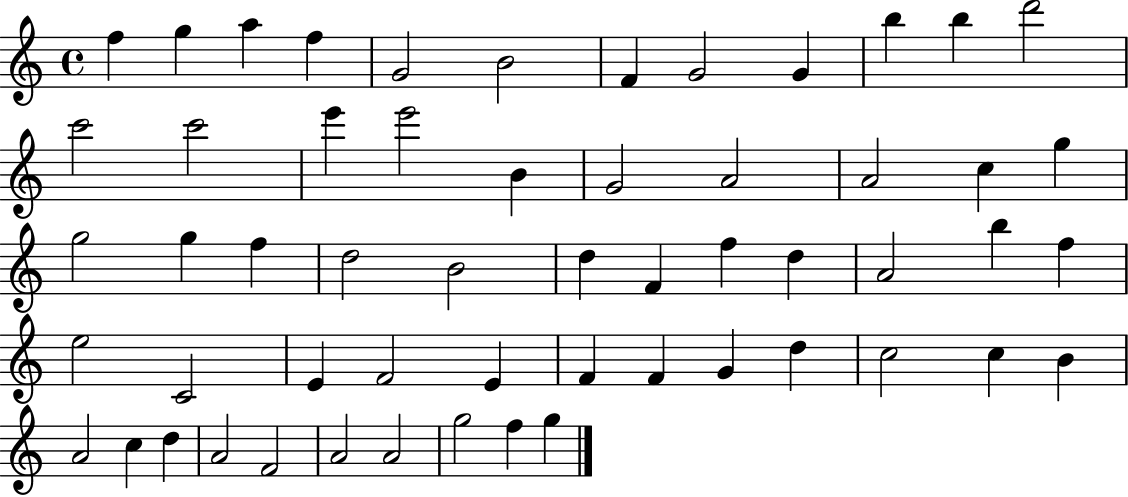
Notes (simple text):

F5/q G5/q A5/q F5/q G4/h B4/h F4/q G4/h G4/q B5/q B5/q D6/h C6/h C6/h E6/q E6/h B4/q G4/h A4/h A4/h C5/q G5/q G5/h G5/q F5/q D5/h B4/h D5/q F4/q F5/q D5/q A4/h B5/q F5/q E5/h C4/h E4/q F4/h E4/q F4/q F4/q G4/q D5/q C5/h C5/q B4/q A4/h C5/q D5/q A4/h F4/h A4/h A4/h G5/h F5/q G5/q